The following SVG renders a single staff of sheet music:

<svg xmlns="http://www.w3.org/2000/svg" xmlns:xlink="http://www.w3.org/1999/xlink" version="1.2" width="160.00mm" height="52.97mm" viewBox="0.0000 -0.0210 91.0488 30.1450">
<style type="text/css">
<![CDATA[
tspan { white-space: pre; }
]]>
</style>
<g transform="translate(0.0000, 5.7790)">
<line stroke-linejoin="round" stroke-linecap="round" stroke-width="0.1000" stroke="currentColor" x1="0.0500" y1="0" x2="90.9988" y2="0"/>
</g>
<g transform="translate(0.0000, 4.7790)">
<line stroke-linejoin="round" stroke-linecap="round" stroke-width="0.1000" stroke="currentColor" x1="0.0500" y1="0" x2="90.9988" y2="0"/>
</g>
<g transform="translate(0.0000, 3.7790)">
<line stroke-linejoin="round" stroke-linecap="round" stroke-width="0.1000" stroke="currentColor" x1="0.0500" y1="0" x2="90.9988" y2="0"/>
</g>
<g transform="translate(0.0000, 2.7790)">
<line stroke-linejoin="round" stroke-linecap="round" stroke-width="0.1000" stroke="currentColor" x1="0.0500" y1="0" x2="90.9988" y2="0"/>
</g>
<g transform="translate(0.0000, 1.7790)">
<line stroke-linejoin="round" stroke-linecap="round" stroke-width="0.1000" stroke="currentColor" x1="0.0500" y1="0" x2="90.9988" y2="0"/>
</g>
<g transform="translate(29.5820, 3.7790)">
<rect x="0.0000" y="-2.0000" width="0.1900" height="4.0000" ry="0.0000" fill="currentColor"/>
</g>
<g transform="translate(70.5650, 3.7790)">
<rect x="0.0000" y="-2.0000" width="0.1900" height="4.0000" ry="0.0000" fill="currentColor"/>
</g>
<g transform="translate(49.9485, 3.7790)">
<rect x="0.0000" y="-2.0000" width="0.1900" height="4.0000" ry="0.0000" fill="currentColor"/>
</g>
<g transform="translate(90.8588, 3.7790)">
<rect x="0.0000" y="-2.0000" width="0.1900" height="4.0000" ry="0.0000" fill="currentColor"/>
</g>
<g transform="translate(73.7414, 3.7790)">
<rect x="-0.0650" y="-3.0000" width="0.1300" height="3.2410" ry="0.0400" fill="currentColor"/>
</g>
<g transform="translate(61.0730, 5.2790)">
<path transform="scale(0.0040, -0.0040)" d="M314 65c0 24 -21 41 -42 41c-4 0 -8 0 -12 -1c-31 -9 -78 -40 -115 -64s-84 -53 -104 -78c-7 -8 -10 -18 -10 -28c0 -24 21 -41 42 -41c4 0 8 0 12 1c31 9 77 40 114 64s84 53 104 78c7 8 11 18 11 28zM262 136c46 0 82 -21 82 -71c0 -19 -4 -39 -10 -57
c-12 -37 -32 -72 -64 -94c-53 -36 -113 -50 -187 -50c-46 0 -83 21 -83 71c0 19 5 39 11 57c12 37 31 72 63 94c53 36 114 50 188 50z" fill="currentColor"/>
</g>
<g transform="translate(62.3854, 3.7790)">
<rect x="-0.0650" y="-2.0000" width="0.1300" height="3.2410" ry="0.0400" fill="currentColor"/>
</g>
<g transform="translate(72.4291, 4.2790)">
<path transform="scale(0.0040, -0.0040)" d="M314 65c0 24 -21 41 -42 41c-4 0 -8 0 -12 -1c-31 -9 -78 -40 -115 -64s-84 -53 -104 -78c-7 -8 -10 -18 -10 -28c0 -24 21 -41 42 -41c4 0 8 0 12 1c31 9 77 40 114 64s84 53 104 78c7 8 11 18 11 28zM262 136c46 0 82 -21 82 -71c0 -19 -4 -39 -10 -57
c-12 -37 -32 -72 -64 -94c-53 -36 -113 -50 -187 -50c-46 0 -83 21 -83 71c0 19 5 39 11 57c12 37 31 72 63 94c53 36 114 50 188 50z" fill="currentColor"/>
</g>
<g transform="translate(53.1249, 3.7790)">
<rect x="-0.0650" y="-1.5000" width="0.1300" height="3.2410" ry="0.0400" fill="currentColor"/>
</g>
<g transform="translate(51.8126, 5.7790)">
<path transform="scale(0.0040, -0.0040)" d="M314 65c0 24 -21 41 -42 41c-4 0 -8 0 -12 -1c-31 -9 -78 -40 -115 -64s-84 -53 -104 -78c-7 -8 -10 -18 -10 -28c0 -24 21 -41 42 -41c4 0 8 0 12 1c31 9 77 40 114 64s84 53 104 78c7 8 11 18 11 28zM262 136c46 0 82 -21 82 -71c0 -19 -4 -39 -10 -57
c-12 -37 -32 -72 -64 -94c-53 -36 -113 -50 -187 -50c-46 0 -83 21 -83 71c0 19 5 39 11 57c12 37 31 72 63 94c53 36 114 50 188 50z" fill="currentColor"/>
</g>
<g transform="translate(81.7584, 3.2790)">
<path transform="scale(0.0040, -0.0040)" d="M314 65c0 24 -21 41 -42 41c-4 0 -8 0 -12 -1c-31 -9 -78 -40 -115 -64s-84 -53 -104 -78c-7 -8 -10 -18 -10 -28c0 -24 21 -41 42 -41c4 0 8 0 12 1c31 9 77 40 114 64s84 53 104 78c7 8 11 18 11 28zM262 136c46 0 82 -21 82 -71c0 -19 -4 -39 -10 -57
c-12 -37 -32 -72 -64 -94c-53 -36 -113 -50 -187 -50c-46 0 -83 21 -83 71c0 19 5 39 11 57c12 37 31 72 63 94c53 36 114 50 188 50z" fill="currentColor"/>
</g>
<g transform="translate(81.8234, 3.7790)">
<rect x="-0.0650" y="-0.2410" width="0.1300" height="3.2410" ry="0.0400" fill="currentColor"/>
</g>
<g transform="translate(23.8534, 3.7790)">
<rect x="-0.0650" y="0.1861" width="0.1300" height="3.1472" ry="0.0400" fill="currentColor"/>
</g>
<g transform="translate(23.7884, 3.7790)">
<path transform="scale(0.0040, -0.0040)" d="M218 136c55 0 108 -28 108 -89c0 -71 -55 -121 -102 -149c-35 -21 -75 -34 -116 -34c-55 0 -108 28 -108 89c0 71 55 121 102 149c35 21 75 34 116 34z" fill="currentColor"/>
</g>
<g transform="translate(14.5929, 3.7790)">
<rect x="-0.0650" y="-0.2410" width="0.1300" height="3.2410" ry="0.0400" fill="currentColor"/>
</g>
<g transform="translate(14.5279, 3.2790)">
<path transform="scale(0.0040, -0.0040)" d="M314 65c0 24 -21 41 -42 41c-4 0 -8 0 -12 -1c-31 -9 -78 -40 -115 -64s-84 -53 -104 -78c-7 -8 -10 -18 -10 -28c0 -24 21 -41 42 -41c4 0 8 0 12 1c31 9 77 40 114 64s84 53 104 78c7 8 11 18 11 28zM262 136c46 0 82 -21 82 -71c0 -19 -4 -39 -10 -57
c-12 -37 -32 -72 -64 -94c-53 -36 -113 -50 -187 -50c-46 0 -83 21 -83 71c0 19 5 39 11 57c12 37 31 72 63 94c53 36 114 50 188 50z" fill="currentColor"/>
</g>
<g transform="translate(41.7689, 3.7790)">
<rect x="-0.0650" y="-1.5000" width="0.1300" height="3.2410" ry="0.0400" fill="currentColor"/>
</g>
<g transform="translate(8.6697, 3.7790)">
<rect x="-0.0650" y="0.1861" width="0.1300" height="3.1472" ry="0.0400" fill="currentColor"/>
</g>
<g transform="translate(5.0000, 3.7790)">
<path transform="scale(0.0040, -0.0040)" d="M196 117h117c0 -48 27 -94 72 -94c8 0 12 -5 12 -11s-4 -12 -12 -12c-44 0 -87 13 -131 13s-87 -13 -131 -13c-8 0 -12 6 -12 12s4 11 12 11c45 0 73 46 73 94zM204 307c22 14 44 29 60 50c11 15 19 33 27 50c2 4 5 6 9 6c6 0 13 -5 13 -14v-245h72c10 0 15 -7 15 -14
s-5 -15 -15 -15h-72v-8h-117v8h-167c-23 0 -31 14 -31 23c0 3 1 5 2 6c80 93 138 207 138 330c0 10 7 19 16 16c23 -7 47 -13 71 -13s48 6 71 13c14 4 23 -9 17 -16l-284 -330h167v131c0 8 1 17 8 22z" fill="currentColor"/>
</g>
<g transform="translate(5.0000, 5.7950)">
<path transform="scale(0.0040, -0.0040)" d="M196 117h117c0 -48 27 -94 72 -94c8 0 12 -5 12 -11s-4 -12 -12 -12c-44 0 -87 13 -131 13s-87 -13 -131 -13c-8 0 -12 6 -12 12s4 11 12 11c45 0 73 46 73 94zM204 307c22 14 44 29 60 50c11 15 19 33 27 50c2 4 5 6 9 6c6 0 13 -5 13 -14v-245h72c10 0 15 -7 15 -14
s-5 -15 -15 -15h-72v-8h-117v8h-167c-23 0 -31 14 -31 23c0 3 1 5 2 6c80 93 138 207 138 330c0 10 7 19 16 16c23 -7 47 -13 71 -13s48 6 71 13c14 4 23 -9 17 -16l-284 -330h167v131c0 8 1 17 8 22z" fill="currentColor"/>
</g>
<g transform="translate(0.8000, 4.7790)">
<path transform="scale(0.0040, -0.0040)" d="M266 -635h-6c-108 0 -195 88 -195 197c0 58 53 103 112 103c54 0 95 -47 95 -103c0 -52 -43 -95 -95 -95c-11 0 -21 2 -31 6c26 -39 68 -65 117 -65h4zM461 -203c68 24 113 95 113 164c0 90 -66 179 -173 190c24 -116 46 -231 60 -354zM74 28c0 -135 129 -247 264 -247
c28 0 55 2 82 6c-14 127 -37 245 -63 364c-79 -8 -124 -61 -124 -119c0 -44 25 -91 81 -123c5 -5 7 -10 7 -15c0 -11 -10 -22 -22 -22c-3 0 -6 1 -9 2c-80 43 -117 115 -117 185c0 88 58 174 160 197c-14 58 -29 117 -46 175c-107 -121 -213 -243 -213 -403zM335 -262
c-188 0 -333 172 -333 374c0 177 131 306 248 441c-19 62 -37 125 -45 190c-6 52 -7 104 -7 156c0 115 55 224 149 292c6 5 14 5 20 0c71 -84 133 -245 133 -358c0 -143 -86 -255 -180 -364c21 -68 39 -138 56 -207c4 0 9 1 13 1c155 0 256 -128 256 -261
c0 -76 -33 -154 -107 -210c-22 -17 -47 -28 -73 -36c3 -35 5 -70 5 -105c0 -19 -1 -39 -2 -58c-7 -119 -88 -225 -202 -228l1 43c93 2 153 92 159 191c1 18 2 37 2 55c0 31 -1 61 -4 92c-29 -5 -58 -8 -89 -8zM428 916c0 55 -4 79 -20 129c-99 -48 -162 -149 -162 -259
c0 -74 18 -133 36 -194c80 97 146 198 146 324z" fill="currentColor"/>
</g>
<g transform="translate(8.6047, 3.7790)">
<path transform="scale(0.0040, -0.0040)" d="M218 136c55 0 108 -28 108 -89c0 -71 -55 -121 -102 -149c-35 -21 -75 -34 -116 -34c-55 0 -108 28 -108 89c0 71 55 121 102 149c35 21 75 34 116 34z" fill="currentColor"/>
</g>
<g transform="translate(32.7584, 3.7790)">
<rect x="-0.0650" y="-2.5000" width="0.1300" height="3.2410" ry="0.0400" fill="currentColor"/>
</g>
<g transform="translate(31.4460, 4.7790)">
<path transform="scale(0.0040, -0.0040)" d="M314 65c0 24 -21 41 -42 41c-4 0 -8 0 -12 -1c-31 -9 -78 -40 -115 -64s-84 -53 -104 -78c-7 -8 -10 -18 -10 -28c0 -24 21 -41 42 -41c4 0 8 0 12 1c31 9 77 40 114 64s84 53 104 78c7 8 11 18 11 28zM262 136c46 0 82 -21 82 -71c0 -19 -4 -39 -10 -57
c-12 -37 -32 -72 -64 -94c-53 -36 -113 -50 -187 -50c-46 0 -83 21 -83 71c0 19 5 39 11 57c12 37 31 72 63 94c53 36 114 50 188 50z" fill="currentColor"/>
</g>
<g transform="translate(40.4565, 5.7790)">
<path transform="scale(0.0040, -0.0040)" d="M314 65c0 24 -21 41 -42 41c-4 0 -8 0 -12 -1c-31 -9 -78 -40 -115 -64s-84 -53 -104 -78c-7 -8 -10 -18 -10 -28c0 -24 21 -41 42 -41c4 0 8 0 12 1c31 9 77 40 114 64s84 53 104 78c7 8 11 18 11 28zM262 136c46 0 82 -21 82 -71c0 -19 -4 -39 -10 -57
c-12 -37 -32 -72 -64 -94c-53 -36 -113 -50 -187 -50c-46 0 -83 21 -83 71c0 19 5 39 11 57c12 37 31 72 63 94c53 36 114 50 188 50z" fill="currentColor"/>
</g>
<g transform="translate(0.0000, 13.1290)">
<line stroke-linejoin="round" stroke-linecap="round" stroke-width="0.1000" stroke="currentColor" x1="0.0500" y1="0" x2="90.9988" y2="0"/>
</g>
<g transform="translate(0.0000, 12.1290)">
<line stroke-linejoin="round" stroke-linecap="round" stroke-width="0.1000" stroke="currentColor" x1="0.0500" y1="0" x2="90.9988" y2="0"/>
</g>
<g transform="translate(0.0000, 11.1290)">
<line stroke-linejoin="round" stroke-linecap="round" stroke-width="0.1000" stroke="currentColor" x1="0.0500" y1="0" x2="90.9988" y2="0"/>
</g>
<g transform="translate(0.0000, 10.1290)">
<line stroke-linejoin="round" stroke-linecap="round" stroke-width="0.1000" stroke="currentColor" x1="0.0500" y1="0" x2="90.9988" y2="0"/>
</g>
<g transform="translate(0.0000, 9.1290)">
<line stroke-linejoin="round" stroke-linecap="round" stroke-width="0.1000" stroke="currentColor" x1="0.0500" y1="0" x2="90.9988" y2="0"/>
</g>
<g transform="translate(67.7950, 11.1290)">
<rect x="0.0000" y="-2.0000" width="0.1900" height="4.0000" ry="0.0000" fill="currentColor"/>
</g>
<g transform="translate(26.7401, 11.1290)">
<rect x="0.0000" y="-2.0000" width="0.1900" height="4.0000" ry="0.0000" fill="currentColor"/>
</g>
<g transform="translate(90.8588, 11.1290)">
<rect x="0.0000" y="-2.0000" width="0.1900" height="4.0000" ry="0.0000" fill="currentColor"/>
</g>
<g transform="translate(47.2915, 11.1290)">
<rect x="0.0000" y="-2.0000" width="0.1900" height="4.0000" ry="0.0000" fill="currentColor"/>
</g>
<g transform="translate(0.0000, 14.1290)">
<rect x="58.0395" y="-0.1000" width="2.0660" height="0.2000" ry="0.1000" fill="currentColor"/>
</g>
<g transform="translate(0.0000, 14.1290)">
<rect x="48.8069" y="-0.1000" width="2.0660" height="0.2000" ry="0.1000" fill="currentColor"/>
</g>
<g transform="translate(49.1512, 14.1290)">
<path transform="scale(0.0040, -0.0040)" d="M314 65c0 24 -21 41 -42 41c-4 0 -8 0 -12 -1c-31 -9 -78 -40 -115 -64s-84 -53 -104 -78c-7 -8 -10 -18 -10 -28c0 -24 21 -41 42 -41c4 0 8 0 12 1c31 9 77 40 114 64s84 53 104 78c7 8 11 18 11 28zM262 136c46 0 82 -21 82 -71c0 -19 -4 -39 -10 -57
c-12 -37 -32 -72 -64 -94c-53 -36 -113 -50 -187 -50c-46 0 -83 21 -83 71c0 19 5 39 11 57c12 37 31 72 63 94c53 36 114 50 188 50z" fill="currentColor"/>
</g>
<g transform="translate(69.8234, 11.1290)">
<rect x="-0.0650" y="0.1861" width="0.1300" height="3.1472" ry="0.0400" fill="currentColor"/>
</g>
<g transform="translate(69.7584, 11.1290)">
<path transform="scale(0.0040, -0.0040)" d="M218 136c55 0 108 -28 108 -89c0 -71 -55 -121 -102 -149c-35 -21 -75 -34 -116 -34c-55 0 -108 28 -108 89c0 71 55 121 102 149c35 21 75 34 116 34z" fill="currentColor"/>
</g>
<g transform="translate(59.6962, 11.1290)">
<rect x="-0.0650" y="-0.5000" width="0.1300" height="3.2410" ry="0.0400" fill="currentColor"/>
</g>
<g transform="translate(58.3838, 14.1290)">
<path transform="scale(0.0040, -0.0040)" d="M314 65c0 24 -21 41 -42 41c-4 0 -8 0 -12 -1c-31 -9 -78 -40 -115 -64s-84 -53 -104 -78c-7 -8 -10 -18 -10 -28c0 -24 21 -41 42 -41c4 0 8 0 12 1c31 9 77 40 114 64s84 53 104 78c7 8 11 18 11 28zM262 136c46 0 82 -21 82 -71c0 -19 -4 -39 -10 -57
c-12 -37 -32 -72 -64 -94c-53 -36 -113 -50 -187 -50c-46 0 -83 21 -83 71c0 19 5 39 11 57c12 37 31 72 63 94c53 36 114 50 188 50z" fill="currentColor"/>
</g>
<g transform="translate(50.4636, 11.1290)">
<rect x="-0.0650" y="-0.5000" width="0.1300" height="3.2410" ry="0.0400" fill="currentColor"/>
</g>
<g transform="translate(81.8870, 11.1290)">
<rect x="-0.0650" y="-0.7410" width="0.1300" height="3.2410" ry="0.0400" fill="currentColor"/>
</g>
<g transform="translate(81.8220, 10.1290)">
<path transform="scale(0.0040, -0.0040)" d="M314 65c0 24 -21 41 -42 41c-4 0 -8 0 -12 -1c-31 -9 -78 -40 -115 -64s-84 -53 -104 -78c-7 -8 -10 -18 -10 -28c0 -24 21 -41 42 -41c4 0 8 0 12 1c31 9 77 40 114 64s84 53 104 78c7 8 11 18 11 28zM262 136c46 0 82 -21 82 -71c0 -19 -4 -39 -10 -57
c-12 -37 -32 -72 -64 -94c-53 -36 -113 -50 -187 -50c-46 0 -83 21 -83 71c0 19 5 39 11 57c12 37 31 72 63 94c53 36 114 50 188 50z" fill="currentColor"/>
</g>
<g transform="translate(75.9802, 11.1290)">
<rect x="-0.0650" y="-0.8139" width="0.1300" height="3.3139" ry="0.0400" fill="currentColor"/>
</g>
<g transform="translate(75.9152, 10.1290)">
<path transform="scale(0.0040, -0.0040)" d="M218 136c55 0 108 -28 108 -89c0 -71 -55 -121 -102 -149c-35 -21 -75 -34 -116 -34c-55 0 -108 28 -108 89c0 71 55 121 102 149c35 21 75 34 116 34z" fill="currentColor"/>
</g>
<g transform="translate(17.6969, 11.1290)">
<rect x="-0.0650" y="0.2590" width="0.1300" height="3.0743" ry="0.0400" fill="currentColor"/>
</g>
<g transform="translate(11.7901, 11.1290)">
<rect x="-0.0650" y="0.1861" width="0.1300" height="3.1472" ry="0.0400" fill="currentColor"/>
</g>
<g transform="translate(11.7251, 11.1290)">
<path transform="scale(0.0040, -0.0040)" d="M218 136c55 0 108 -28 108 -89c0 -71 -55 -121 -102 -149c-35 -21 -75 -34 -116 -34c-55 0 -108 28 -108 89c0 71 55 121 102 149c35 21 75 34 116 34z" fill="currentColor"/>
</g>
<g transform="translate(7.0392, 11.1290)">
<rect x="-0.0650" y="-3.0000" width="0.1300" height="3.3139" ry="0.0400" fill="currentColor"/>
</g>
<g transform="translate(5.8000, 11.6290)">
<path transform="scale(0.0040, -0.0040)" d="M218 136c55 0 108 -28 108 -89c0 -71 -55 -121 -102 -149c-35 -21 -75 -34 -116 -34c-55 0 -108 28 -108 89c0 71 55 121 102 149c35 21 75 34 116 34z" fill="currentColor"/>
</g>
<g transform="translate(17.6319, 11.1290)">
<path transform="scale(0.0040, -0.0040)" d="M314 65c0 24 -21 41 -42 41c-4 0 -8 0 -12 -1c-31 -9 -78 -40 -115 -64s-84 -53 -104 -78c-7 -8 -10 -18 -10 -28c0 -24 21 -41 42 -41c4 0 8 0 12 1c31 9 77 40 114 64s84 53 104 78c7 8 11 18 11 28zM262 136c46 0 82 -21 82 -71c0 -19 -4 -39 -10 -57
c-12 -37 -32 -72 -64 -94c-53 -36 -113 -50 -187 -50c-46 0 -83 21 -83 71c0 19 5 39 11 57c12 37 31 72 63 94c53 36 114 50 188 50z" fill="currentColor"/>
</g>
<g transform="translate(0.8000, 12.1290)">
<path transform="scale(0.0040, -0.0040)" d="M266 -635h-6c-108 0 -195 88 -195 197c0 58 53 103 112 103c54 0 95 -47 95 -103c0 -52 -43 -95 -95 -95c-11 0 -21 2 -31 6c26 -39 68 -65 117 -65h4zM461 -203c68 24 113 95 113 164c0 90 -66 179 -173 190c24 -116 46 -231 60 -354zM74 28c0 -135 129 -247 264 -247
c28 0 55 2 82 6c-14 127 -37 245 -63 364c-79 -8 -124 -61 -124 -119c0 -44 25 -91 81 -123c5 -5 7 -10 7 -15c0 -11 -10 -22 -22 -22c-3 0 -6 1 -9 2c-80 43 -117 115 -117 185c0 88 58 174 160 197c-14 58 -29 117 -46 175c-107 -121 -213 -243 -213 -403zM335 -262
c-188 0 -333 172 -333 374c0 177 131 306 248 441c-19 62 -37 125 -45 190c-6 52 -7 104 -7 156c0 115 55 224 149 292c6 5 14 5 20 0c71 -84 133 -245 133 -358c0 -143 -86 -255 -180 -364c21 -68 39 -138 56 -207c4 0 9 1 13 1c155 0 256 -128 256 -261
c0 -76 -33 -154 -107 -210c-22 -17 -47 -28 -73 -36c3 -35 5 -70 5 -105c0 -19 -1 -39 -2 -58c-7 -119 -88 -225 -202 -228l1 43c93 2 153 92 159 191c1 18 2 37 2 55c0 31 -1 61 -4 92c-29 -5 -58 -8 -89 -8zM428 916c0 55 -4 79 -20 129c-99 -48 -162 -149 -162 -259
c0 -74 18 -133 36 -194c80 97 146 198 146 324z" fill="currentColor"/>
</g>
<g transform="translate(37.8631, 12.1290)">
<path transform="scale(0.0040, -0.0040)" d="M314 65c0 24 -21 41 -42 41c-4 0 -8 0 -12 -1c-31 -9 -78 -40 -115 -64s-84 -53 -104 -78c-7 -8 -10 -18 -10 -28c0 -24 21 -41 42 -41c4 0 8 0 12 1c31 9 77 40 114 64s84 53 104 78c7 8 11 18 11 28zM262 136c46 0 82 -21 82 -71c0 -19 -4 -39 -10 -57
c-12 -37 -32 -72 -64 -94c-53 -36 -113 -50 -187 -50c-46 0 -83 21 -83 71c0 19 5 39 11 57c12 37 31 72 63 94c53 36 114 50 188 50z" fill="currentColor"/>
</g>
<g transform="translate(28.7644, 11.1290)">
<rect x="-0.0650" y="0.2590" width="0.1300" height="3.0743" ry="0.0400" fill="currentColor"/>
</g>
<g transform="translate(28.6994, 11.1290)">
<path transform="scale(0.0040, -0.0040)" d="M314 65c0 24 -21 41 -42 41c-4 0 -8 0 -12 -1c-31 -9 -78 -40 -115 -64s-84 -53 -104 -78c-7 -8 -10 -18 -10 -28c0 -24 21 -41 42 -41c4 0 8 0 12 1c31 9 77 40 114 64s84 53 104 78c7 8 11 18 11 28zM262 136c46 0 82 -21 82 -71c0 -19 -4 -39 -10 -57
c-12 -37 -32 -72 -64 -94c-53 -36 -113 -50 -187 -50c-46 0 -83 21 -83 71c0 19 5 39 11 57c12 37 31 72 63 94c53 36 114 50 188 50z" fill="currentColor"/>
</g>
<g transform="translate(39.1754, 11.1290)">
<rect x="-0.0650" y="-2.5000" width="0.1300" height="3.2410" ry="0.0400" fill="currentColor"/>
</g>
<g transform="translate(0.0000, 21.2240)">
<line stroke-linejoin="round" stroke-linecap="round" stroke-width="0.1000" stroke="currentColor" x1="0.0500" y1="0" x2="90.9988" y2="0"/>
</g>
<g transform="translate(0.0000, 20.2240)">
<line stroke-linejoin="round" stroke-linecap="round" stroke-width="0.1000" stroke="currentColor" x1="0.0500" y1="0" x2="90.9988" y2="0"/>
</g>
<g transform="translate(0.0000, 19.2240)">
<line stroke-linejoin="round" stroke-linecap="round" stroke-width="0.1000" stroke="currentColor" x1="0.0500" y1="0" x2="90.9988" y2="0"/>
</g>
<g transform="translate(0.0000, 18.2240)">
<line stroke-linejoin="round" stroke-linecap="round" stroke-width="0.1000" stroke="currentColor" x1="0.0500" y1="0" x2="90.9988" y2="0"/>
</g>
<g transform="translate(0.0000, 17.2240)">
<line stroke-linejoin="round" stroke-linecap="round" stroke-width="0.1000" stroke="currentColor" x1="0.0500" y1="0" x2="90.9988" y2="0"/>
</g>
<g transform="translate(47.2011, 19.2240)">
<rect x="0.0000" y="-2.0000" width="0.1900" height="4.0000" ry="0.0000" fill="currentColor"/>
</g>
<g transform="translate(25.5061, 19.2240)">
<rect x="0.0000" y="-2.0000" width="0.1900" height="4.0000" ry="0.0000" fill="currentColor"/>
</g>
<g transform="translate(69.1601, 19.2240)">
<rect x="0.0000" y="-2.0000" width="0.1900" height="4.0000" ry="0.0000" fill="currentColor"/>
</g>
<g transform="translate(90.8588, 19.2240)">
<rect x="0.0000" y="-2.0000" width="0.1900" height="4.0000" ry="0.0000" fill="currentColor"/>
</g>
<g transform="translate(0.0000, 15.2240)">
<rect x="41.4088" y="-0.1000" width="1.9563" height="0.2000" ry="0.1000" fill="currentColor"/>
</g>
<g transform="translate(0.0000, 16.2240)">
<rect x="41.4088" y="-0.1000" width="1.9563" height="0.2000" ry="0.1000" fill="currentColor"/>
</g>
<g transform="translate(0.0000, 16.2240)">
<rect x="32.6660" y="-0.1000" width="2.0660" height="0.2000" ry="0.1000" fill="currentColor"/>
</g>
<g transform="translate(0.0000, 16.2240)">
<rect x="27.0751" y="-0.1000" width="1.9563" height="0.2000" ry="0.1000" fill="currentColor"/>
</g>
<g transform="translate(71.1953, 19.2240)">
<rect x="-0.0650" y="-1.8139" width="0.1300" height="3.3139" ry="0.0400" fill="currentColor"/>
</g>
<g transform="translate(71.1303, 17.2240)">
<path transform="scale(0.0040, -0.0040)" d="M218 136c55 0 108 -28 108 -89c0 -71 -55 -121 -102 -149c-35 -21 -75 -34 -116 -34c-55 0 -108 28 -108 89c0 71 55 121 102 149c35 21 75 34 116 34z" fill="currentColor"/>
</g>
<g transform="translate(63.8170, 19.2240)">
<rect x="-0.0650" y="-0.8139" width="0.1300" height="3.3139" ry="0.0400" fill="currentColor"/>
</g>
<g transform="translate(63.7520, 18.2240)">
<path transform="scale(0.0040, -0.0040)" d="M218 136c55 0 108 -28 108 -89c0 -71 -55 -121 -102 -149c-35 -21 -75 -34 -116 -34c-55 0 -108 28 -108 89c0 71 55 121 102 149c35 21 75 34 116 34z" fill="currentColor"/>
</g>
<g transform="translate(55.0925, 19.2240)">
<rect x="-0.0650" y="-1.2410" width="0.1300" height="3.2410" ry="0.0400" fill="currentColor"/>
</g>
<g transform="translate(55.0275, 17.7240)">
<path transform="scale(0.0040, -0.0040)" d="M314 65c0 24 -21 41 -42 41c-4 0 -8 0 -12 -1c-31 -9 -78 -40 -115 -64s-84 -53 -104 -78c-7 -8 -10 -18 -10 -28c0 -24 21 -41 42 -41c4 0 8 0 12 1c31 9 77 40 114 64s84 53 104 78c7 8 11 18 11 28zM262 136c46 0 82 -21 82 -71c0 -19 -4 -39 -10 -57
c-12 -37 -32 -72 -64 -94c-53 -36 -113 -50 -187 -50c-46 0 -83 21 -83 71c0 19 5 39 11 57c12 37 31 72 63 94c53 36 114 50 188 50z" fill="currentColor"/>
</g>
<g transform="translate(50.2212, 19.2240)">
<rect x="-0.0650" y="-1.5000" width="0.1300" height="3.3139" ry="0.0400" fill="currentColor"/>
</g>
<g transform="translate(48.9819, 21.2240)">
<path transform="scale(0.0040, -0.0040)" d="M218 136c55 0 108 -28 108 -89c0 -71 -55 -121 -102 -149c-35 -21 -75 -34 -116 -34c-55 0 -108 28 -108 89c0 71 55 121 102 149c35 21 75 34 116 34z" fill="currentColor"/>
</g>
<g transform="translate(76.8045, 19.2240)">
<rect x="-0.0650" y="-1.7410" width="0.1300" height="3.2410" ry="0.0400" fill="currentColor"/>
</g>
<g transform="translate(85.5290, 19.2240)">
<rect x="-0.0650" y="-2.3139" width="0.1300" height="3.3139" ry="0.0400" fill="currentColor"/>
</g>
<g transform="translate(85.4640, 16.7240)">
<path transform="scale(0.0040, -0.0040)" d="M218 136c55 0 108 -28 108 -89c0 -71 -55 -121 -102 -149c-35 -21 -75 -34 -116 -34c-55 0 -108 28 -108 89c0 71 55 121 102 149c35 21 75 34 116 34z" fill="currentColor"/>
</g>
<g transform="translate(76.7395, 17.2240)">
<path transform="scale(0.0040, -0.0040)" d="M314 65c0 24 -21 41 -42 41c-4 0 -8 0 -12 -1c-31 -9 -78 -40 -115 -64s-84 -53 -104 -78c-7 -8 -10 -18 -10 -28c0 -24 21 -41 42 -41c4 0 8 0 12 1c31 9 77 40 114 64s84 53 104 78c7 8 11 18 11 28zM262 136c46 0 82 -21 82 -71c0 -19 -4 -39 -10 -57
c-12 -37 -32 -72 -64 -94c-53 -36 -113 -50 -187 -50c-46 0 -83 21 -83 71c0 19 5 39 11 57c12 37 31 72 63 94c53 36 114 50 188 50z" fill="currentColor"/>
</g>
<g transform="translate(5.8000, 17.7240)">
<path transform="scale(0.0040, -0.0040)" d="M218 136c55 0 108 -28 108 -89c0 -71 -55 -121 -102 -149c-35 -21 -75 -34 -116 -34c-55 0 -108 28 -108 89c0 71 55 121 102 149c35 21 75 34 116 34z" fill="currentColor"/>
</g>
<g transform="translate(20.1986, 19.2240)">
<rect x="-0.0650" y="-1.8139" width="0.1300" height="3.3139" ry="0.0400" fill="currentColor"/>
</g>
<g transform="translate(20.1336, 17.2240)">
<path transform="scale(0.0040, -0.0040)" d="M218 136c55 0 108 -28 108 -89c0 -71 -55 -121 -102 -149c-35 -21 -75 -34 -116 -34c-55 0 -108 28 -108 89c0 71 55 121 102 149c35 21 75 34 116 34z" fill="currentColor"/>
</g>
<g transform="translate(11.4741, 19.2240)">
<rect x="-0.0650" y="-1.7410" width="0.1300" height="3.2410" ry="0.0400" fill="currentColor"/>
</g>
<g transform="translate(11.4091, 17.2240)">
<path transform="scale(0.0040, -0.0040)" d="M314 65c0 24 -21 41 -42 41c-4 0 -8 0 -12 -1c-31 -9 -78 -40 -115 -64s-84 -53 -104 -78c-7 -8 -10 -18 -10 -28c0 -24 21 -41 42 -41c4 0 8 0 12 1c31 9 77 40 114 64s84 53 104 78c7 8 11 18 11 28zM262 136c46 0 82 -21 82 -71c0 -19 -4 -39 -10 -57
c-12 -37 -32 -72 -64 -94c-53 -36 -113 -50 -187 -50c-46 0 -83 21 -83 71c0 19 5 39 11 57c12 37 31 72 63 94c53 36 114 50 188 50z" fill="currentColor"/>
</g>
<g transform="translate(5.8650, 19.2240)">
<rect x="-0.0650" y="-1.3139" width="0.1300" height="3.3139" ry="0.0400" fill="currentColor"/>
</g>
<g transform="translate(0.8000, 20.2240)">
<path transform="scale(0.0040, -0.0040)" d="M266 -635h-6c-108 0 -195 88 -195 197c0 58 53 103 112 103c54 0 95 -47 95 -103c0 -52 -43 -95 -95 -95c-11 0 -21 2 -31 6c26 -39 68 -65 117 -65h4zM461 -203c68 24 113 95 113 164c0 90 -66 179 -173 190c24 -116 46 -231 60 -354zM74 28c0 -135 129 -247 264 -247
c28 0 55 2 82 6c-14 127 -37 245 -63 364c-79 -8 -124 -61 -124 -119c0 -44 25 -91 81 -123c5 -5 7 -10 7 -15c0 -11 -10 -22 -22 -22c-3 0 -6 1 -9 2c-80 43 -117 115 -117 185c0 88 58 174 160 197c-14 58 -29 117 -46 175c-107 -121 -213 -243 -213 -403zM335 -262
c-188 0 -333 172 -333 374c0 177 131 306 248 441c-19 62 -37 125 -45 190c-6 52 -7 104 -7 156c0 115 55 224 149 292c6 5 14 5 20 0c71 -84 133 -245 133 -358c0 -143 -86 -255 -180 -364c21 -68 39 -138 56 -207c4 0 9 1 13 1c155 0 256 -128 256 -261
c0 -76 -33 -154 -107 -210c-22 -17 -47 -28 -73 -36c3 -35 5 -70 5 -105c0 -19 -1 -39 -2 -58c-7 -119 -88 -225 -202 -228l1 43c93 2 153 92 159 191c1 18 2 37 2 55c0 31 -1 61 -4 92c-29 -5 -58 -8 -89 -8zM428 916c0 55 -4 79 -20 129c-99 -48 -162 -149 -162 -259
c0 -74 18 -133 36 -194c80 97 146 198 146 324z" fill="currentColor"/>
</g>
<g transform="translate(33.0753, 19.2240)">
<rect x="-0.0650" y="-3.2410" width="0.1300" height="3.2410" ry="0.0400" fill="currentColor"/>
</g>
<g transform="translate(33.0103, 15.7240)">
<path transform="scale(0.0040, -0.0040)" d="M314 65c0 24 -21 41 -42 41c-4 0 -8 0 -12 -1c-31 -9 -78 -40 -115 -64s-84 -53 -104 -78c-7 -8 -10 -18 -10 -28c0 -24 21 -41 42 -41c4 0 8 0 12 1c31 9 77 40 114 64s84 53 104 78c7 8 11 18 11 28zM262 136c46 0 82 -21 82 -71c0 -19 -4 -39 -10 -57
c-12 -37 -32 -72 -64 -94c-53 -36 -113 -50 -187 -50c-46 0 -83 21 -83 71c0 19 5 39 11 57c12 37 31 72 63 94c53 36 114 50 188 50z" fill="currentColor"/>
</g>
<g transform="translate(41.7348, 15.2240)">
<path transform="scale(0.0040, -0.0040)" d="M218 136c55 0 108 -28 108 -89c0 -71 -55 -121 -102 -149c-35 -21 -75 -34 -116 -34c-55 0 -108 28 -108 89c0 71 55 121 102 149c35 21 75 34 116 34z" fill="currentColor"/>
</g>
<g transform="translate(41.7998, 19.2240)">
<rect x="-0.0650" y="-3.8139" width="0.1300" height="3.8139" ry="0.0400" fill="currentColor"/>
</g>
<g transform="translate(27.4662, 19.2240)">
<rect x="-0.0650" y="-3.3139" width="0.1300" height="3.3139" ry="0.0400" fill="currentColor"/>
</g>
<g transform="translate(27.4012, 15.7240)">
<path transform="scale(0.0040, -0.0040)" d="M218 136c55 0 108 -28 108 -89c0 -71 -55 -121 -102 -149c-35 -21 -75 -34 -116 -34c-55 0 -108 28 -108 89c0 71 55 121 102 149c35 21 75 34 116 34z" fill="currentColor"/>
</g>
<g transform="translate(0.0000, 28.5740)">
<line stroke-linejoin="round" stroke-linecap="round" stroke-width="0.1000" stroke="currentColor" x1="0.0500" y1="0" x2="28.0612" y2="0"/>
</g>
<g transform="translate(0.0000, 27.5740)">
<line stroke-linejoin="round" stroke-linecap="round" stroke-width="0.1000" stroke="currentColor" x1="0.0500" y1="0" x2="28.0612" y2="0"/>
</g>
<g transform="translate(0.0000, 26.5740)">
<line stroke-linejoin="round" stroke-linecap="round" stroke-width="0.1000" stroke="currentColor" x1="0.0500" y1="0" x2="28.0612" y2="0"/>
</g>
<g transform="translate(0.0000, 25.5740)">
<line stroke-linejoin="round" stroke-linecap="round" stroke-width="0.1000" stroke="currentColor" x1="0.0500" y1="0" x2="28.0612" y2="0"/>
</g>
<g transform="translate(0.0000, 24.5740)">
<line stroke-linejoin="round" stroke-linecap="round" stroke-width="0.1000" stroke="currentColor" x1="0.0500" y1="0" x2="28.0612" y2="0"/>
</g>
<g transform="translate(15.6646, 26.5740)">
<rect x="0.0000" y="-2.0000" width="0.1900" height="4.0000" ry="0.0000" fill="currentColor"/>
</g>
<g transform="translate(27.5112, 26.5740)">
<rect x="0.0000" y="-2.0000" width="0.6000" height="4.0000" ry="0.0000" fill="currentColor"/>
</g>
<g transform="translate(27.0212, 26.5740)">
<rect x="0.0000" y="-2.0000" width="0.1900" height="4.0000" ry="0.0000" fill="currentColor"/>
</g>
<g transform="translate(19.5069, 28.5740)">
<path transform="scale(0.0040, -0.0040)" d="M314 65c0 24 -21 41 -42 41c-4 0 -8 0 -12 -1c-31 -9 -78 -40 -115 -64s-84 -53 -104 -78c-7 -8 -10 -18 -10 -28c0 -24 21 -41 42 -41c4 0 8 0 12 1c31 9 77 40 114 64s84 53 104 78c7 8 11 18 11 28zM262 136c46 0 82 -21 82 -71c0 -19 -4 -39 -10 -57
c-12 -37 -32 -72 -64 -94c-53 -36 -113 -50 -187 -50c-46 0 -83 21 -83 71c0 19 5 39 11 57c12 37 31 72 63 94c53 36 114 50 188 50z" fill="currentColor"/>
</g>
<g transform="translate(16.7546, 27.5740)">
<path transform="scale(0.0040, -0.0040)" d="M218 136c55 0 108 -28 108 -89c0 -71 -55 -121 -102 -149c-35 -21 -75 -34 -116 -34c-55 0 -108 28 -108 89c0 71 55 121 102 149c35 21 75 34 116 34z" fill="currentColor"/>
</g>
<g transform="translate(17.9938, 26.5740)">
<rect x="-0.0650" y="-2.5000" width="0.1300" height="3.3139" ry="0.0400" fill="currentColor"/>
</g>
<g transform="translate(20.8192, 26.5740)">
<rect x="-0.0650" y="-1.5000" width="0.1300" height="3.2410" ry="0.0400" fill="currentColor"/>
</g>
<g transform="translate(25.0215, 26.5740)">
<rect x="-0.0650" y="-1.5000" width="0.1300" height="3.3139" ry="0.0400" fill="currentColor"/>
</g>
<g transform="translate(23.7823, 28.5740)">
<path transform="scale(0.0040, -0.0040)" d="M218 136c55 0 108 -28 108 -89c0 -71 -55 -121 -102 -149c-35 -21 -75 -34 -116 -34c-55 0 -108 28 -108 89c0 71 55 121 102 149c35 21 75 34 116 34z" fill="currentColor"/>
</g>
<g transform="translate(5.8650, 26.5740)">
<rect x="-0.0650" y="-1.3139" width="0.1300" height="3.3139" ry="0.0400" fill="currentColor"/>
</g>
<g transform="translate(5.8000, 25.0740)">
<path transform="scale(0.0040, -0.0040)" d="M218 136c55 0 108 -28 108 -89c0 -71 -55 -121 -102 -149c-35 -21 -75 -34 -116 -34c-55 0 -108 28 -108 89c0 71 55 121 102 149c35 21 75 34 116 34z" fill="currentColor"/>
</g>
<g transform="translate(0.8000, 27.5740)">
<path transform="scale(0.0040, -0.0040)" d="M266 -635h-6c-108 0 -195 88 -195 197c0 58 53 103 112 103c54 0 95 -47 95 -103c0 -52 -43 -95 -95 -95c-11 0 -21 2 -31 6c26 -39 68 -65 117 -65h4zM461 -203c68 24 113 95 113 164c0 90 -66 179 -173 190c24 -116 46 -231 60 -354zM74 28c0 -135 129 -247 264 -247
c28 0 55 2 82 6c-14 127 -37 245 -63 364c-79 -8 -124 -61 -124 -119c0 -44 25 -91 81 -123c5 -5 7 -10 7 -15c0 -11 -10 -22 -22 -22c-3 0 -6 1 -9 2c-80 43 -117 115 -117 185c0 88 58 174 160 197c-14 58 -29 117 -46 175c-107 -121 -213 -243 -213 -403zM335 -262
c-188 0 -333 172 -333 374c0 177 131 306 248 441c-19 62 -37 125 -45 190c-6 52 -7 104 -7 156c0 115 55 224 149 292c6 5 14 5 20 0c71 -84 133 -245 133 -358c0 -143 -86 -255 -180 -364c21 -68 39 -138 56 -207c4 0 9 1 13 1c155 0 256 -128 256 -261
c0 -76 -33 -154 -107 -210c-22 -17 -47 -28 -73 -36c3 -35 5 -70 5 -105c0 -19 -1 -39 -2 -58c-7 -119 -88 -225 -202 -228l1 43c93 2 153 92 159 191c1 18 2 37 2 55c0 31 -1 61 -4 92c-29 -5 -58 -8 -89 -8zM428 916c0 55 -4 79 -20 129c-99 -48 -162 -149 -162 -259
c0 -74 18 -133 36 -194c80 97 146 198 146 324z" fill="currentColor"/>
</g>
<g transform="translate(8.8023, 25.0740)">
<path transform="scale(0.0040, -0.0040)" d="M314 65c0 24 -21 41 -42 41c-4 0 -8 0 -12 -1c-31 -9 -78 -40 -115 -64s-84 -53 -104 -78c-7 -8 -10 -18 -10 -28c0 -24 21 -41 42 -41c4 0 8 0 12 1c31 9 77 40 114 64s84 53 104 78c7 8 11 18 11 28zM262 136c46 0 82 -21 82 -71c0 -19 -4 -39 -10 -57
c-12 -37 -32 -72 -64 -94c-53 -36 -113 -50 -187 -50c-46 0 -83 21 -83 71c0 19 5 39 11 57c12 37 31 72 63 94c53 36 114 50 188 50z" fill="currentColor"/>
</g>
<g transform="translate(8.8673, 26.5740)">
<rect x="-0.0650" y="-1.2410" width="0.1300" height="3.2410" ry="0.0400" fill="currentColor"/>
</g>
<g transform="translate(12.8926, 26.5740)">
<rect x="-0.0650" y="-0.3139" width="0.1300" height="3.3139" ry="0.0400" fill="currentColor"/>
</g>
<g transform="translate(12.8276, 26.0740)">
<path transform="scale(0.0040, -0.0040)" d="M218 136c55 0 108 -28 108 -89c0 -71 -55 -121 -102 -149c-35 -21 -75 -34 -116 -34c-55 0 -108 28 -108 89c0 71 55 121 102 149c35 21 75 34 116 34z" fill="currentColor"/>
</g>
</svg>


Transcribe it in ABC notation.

X:1
T:
M:4/4
L:1/8
K:C
B2 c4 B2 | G4 E4 | E4 F4 | A4 c4 |
A2 B2 B4 | B4 G4 | C4 C4 | B2 d2 d4 |
e2 f4 f2 | b2 b4 c'2 | E2 e4 d2 | f2 f4 g2 |
e2 e4 c2 | G2 E4 E2 |]